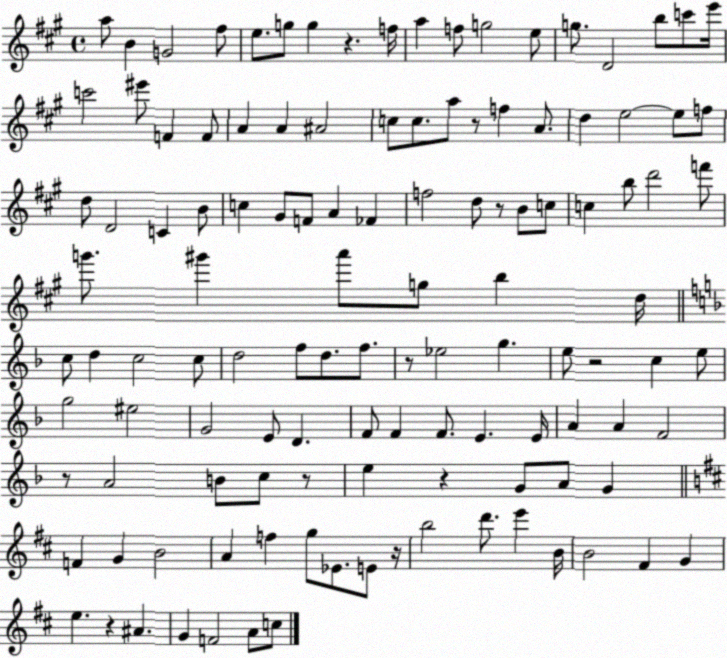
X:1
T:
M:C
L:1/8
K:A
a B2 =G4 f | e3/2 =g =g2 z3 =f/2 | a2 =f =g4 e | =g3/2 D4 b =c' e'/2 |
=c'4 ^e' =F2 =F | A2 A2 ^A4 | =c =c3/2 a z =f2 A3/2 | d2 e4- e =f |
d D4 =C2 B | =c2 G =F A2 _F2 | =f4 d z B =c | =c2 b d'4 =f' |
=g'3/2 ^g'2 a' =g b2 d/2 ||
K:F
c d2 c4 c | d4 f d3/2 f3/2 | z _e4 g3 | e z4 c2 e |
g4 ^e4 | G4 E D3 | F F2 F3/2 E3 E/2 | A2 A2 F4 |
z A4 =B c z | e2 z2 G A G2 ||
K:D
=F2 G2 B4 | A2 =f2 g _E3/2 =E z/2 | b4 d'3/2 e'2 B/2 | B4 F2 G2 |
e3 z2 ^A3 | G2 =F4 A =c |]